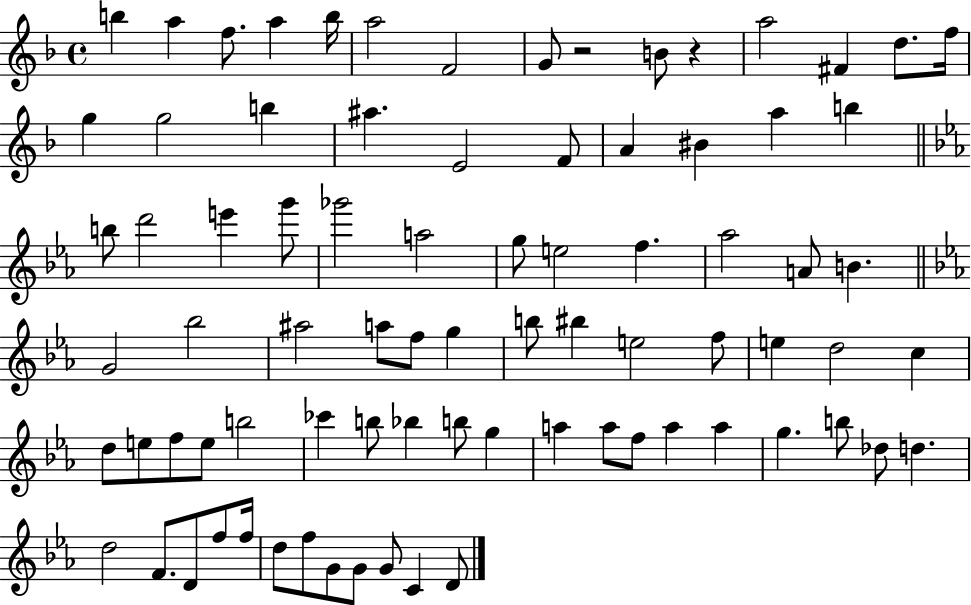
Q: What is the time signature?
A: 4/4